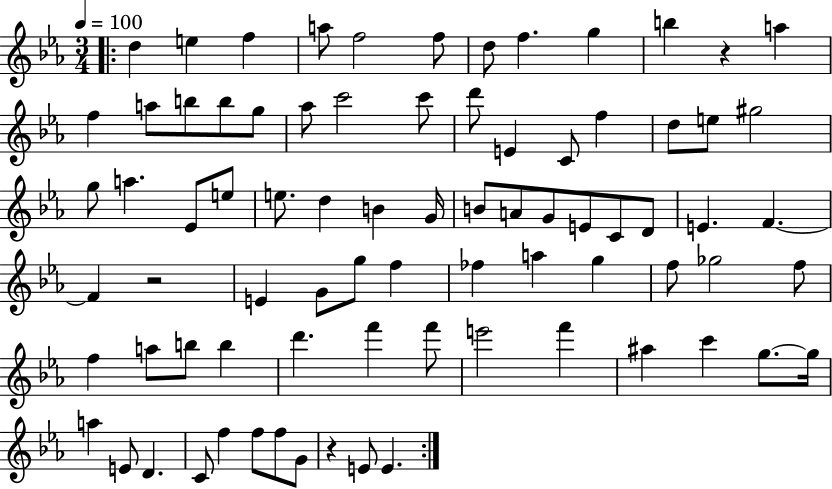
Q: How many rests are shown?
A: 3